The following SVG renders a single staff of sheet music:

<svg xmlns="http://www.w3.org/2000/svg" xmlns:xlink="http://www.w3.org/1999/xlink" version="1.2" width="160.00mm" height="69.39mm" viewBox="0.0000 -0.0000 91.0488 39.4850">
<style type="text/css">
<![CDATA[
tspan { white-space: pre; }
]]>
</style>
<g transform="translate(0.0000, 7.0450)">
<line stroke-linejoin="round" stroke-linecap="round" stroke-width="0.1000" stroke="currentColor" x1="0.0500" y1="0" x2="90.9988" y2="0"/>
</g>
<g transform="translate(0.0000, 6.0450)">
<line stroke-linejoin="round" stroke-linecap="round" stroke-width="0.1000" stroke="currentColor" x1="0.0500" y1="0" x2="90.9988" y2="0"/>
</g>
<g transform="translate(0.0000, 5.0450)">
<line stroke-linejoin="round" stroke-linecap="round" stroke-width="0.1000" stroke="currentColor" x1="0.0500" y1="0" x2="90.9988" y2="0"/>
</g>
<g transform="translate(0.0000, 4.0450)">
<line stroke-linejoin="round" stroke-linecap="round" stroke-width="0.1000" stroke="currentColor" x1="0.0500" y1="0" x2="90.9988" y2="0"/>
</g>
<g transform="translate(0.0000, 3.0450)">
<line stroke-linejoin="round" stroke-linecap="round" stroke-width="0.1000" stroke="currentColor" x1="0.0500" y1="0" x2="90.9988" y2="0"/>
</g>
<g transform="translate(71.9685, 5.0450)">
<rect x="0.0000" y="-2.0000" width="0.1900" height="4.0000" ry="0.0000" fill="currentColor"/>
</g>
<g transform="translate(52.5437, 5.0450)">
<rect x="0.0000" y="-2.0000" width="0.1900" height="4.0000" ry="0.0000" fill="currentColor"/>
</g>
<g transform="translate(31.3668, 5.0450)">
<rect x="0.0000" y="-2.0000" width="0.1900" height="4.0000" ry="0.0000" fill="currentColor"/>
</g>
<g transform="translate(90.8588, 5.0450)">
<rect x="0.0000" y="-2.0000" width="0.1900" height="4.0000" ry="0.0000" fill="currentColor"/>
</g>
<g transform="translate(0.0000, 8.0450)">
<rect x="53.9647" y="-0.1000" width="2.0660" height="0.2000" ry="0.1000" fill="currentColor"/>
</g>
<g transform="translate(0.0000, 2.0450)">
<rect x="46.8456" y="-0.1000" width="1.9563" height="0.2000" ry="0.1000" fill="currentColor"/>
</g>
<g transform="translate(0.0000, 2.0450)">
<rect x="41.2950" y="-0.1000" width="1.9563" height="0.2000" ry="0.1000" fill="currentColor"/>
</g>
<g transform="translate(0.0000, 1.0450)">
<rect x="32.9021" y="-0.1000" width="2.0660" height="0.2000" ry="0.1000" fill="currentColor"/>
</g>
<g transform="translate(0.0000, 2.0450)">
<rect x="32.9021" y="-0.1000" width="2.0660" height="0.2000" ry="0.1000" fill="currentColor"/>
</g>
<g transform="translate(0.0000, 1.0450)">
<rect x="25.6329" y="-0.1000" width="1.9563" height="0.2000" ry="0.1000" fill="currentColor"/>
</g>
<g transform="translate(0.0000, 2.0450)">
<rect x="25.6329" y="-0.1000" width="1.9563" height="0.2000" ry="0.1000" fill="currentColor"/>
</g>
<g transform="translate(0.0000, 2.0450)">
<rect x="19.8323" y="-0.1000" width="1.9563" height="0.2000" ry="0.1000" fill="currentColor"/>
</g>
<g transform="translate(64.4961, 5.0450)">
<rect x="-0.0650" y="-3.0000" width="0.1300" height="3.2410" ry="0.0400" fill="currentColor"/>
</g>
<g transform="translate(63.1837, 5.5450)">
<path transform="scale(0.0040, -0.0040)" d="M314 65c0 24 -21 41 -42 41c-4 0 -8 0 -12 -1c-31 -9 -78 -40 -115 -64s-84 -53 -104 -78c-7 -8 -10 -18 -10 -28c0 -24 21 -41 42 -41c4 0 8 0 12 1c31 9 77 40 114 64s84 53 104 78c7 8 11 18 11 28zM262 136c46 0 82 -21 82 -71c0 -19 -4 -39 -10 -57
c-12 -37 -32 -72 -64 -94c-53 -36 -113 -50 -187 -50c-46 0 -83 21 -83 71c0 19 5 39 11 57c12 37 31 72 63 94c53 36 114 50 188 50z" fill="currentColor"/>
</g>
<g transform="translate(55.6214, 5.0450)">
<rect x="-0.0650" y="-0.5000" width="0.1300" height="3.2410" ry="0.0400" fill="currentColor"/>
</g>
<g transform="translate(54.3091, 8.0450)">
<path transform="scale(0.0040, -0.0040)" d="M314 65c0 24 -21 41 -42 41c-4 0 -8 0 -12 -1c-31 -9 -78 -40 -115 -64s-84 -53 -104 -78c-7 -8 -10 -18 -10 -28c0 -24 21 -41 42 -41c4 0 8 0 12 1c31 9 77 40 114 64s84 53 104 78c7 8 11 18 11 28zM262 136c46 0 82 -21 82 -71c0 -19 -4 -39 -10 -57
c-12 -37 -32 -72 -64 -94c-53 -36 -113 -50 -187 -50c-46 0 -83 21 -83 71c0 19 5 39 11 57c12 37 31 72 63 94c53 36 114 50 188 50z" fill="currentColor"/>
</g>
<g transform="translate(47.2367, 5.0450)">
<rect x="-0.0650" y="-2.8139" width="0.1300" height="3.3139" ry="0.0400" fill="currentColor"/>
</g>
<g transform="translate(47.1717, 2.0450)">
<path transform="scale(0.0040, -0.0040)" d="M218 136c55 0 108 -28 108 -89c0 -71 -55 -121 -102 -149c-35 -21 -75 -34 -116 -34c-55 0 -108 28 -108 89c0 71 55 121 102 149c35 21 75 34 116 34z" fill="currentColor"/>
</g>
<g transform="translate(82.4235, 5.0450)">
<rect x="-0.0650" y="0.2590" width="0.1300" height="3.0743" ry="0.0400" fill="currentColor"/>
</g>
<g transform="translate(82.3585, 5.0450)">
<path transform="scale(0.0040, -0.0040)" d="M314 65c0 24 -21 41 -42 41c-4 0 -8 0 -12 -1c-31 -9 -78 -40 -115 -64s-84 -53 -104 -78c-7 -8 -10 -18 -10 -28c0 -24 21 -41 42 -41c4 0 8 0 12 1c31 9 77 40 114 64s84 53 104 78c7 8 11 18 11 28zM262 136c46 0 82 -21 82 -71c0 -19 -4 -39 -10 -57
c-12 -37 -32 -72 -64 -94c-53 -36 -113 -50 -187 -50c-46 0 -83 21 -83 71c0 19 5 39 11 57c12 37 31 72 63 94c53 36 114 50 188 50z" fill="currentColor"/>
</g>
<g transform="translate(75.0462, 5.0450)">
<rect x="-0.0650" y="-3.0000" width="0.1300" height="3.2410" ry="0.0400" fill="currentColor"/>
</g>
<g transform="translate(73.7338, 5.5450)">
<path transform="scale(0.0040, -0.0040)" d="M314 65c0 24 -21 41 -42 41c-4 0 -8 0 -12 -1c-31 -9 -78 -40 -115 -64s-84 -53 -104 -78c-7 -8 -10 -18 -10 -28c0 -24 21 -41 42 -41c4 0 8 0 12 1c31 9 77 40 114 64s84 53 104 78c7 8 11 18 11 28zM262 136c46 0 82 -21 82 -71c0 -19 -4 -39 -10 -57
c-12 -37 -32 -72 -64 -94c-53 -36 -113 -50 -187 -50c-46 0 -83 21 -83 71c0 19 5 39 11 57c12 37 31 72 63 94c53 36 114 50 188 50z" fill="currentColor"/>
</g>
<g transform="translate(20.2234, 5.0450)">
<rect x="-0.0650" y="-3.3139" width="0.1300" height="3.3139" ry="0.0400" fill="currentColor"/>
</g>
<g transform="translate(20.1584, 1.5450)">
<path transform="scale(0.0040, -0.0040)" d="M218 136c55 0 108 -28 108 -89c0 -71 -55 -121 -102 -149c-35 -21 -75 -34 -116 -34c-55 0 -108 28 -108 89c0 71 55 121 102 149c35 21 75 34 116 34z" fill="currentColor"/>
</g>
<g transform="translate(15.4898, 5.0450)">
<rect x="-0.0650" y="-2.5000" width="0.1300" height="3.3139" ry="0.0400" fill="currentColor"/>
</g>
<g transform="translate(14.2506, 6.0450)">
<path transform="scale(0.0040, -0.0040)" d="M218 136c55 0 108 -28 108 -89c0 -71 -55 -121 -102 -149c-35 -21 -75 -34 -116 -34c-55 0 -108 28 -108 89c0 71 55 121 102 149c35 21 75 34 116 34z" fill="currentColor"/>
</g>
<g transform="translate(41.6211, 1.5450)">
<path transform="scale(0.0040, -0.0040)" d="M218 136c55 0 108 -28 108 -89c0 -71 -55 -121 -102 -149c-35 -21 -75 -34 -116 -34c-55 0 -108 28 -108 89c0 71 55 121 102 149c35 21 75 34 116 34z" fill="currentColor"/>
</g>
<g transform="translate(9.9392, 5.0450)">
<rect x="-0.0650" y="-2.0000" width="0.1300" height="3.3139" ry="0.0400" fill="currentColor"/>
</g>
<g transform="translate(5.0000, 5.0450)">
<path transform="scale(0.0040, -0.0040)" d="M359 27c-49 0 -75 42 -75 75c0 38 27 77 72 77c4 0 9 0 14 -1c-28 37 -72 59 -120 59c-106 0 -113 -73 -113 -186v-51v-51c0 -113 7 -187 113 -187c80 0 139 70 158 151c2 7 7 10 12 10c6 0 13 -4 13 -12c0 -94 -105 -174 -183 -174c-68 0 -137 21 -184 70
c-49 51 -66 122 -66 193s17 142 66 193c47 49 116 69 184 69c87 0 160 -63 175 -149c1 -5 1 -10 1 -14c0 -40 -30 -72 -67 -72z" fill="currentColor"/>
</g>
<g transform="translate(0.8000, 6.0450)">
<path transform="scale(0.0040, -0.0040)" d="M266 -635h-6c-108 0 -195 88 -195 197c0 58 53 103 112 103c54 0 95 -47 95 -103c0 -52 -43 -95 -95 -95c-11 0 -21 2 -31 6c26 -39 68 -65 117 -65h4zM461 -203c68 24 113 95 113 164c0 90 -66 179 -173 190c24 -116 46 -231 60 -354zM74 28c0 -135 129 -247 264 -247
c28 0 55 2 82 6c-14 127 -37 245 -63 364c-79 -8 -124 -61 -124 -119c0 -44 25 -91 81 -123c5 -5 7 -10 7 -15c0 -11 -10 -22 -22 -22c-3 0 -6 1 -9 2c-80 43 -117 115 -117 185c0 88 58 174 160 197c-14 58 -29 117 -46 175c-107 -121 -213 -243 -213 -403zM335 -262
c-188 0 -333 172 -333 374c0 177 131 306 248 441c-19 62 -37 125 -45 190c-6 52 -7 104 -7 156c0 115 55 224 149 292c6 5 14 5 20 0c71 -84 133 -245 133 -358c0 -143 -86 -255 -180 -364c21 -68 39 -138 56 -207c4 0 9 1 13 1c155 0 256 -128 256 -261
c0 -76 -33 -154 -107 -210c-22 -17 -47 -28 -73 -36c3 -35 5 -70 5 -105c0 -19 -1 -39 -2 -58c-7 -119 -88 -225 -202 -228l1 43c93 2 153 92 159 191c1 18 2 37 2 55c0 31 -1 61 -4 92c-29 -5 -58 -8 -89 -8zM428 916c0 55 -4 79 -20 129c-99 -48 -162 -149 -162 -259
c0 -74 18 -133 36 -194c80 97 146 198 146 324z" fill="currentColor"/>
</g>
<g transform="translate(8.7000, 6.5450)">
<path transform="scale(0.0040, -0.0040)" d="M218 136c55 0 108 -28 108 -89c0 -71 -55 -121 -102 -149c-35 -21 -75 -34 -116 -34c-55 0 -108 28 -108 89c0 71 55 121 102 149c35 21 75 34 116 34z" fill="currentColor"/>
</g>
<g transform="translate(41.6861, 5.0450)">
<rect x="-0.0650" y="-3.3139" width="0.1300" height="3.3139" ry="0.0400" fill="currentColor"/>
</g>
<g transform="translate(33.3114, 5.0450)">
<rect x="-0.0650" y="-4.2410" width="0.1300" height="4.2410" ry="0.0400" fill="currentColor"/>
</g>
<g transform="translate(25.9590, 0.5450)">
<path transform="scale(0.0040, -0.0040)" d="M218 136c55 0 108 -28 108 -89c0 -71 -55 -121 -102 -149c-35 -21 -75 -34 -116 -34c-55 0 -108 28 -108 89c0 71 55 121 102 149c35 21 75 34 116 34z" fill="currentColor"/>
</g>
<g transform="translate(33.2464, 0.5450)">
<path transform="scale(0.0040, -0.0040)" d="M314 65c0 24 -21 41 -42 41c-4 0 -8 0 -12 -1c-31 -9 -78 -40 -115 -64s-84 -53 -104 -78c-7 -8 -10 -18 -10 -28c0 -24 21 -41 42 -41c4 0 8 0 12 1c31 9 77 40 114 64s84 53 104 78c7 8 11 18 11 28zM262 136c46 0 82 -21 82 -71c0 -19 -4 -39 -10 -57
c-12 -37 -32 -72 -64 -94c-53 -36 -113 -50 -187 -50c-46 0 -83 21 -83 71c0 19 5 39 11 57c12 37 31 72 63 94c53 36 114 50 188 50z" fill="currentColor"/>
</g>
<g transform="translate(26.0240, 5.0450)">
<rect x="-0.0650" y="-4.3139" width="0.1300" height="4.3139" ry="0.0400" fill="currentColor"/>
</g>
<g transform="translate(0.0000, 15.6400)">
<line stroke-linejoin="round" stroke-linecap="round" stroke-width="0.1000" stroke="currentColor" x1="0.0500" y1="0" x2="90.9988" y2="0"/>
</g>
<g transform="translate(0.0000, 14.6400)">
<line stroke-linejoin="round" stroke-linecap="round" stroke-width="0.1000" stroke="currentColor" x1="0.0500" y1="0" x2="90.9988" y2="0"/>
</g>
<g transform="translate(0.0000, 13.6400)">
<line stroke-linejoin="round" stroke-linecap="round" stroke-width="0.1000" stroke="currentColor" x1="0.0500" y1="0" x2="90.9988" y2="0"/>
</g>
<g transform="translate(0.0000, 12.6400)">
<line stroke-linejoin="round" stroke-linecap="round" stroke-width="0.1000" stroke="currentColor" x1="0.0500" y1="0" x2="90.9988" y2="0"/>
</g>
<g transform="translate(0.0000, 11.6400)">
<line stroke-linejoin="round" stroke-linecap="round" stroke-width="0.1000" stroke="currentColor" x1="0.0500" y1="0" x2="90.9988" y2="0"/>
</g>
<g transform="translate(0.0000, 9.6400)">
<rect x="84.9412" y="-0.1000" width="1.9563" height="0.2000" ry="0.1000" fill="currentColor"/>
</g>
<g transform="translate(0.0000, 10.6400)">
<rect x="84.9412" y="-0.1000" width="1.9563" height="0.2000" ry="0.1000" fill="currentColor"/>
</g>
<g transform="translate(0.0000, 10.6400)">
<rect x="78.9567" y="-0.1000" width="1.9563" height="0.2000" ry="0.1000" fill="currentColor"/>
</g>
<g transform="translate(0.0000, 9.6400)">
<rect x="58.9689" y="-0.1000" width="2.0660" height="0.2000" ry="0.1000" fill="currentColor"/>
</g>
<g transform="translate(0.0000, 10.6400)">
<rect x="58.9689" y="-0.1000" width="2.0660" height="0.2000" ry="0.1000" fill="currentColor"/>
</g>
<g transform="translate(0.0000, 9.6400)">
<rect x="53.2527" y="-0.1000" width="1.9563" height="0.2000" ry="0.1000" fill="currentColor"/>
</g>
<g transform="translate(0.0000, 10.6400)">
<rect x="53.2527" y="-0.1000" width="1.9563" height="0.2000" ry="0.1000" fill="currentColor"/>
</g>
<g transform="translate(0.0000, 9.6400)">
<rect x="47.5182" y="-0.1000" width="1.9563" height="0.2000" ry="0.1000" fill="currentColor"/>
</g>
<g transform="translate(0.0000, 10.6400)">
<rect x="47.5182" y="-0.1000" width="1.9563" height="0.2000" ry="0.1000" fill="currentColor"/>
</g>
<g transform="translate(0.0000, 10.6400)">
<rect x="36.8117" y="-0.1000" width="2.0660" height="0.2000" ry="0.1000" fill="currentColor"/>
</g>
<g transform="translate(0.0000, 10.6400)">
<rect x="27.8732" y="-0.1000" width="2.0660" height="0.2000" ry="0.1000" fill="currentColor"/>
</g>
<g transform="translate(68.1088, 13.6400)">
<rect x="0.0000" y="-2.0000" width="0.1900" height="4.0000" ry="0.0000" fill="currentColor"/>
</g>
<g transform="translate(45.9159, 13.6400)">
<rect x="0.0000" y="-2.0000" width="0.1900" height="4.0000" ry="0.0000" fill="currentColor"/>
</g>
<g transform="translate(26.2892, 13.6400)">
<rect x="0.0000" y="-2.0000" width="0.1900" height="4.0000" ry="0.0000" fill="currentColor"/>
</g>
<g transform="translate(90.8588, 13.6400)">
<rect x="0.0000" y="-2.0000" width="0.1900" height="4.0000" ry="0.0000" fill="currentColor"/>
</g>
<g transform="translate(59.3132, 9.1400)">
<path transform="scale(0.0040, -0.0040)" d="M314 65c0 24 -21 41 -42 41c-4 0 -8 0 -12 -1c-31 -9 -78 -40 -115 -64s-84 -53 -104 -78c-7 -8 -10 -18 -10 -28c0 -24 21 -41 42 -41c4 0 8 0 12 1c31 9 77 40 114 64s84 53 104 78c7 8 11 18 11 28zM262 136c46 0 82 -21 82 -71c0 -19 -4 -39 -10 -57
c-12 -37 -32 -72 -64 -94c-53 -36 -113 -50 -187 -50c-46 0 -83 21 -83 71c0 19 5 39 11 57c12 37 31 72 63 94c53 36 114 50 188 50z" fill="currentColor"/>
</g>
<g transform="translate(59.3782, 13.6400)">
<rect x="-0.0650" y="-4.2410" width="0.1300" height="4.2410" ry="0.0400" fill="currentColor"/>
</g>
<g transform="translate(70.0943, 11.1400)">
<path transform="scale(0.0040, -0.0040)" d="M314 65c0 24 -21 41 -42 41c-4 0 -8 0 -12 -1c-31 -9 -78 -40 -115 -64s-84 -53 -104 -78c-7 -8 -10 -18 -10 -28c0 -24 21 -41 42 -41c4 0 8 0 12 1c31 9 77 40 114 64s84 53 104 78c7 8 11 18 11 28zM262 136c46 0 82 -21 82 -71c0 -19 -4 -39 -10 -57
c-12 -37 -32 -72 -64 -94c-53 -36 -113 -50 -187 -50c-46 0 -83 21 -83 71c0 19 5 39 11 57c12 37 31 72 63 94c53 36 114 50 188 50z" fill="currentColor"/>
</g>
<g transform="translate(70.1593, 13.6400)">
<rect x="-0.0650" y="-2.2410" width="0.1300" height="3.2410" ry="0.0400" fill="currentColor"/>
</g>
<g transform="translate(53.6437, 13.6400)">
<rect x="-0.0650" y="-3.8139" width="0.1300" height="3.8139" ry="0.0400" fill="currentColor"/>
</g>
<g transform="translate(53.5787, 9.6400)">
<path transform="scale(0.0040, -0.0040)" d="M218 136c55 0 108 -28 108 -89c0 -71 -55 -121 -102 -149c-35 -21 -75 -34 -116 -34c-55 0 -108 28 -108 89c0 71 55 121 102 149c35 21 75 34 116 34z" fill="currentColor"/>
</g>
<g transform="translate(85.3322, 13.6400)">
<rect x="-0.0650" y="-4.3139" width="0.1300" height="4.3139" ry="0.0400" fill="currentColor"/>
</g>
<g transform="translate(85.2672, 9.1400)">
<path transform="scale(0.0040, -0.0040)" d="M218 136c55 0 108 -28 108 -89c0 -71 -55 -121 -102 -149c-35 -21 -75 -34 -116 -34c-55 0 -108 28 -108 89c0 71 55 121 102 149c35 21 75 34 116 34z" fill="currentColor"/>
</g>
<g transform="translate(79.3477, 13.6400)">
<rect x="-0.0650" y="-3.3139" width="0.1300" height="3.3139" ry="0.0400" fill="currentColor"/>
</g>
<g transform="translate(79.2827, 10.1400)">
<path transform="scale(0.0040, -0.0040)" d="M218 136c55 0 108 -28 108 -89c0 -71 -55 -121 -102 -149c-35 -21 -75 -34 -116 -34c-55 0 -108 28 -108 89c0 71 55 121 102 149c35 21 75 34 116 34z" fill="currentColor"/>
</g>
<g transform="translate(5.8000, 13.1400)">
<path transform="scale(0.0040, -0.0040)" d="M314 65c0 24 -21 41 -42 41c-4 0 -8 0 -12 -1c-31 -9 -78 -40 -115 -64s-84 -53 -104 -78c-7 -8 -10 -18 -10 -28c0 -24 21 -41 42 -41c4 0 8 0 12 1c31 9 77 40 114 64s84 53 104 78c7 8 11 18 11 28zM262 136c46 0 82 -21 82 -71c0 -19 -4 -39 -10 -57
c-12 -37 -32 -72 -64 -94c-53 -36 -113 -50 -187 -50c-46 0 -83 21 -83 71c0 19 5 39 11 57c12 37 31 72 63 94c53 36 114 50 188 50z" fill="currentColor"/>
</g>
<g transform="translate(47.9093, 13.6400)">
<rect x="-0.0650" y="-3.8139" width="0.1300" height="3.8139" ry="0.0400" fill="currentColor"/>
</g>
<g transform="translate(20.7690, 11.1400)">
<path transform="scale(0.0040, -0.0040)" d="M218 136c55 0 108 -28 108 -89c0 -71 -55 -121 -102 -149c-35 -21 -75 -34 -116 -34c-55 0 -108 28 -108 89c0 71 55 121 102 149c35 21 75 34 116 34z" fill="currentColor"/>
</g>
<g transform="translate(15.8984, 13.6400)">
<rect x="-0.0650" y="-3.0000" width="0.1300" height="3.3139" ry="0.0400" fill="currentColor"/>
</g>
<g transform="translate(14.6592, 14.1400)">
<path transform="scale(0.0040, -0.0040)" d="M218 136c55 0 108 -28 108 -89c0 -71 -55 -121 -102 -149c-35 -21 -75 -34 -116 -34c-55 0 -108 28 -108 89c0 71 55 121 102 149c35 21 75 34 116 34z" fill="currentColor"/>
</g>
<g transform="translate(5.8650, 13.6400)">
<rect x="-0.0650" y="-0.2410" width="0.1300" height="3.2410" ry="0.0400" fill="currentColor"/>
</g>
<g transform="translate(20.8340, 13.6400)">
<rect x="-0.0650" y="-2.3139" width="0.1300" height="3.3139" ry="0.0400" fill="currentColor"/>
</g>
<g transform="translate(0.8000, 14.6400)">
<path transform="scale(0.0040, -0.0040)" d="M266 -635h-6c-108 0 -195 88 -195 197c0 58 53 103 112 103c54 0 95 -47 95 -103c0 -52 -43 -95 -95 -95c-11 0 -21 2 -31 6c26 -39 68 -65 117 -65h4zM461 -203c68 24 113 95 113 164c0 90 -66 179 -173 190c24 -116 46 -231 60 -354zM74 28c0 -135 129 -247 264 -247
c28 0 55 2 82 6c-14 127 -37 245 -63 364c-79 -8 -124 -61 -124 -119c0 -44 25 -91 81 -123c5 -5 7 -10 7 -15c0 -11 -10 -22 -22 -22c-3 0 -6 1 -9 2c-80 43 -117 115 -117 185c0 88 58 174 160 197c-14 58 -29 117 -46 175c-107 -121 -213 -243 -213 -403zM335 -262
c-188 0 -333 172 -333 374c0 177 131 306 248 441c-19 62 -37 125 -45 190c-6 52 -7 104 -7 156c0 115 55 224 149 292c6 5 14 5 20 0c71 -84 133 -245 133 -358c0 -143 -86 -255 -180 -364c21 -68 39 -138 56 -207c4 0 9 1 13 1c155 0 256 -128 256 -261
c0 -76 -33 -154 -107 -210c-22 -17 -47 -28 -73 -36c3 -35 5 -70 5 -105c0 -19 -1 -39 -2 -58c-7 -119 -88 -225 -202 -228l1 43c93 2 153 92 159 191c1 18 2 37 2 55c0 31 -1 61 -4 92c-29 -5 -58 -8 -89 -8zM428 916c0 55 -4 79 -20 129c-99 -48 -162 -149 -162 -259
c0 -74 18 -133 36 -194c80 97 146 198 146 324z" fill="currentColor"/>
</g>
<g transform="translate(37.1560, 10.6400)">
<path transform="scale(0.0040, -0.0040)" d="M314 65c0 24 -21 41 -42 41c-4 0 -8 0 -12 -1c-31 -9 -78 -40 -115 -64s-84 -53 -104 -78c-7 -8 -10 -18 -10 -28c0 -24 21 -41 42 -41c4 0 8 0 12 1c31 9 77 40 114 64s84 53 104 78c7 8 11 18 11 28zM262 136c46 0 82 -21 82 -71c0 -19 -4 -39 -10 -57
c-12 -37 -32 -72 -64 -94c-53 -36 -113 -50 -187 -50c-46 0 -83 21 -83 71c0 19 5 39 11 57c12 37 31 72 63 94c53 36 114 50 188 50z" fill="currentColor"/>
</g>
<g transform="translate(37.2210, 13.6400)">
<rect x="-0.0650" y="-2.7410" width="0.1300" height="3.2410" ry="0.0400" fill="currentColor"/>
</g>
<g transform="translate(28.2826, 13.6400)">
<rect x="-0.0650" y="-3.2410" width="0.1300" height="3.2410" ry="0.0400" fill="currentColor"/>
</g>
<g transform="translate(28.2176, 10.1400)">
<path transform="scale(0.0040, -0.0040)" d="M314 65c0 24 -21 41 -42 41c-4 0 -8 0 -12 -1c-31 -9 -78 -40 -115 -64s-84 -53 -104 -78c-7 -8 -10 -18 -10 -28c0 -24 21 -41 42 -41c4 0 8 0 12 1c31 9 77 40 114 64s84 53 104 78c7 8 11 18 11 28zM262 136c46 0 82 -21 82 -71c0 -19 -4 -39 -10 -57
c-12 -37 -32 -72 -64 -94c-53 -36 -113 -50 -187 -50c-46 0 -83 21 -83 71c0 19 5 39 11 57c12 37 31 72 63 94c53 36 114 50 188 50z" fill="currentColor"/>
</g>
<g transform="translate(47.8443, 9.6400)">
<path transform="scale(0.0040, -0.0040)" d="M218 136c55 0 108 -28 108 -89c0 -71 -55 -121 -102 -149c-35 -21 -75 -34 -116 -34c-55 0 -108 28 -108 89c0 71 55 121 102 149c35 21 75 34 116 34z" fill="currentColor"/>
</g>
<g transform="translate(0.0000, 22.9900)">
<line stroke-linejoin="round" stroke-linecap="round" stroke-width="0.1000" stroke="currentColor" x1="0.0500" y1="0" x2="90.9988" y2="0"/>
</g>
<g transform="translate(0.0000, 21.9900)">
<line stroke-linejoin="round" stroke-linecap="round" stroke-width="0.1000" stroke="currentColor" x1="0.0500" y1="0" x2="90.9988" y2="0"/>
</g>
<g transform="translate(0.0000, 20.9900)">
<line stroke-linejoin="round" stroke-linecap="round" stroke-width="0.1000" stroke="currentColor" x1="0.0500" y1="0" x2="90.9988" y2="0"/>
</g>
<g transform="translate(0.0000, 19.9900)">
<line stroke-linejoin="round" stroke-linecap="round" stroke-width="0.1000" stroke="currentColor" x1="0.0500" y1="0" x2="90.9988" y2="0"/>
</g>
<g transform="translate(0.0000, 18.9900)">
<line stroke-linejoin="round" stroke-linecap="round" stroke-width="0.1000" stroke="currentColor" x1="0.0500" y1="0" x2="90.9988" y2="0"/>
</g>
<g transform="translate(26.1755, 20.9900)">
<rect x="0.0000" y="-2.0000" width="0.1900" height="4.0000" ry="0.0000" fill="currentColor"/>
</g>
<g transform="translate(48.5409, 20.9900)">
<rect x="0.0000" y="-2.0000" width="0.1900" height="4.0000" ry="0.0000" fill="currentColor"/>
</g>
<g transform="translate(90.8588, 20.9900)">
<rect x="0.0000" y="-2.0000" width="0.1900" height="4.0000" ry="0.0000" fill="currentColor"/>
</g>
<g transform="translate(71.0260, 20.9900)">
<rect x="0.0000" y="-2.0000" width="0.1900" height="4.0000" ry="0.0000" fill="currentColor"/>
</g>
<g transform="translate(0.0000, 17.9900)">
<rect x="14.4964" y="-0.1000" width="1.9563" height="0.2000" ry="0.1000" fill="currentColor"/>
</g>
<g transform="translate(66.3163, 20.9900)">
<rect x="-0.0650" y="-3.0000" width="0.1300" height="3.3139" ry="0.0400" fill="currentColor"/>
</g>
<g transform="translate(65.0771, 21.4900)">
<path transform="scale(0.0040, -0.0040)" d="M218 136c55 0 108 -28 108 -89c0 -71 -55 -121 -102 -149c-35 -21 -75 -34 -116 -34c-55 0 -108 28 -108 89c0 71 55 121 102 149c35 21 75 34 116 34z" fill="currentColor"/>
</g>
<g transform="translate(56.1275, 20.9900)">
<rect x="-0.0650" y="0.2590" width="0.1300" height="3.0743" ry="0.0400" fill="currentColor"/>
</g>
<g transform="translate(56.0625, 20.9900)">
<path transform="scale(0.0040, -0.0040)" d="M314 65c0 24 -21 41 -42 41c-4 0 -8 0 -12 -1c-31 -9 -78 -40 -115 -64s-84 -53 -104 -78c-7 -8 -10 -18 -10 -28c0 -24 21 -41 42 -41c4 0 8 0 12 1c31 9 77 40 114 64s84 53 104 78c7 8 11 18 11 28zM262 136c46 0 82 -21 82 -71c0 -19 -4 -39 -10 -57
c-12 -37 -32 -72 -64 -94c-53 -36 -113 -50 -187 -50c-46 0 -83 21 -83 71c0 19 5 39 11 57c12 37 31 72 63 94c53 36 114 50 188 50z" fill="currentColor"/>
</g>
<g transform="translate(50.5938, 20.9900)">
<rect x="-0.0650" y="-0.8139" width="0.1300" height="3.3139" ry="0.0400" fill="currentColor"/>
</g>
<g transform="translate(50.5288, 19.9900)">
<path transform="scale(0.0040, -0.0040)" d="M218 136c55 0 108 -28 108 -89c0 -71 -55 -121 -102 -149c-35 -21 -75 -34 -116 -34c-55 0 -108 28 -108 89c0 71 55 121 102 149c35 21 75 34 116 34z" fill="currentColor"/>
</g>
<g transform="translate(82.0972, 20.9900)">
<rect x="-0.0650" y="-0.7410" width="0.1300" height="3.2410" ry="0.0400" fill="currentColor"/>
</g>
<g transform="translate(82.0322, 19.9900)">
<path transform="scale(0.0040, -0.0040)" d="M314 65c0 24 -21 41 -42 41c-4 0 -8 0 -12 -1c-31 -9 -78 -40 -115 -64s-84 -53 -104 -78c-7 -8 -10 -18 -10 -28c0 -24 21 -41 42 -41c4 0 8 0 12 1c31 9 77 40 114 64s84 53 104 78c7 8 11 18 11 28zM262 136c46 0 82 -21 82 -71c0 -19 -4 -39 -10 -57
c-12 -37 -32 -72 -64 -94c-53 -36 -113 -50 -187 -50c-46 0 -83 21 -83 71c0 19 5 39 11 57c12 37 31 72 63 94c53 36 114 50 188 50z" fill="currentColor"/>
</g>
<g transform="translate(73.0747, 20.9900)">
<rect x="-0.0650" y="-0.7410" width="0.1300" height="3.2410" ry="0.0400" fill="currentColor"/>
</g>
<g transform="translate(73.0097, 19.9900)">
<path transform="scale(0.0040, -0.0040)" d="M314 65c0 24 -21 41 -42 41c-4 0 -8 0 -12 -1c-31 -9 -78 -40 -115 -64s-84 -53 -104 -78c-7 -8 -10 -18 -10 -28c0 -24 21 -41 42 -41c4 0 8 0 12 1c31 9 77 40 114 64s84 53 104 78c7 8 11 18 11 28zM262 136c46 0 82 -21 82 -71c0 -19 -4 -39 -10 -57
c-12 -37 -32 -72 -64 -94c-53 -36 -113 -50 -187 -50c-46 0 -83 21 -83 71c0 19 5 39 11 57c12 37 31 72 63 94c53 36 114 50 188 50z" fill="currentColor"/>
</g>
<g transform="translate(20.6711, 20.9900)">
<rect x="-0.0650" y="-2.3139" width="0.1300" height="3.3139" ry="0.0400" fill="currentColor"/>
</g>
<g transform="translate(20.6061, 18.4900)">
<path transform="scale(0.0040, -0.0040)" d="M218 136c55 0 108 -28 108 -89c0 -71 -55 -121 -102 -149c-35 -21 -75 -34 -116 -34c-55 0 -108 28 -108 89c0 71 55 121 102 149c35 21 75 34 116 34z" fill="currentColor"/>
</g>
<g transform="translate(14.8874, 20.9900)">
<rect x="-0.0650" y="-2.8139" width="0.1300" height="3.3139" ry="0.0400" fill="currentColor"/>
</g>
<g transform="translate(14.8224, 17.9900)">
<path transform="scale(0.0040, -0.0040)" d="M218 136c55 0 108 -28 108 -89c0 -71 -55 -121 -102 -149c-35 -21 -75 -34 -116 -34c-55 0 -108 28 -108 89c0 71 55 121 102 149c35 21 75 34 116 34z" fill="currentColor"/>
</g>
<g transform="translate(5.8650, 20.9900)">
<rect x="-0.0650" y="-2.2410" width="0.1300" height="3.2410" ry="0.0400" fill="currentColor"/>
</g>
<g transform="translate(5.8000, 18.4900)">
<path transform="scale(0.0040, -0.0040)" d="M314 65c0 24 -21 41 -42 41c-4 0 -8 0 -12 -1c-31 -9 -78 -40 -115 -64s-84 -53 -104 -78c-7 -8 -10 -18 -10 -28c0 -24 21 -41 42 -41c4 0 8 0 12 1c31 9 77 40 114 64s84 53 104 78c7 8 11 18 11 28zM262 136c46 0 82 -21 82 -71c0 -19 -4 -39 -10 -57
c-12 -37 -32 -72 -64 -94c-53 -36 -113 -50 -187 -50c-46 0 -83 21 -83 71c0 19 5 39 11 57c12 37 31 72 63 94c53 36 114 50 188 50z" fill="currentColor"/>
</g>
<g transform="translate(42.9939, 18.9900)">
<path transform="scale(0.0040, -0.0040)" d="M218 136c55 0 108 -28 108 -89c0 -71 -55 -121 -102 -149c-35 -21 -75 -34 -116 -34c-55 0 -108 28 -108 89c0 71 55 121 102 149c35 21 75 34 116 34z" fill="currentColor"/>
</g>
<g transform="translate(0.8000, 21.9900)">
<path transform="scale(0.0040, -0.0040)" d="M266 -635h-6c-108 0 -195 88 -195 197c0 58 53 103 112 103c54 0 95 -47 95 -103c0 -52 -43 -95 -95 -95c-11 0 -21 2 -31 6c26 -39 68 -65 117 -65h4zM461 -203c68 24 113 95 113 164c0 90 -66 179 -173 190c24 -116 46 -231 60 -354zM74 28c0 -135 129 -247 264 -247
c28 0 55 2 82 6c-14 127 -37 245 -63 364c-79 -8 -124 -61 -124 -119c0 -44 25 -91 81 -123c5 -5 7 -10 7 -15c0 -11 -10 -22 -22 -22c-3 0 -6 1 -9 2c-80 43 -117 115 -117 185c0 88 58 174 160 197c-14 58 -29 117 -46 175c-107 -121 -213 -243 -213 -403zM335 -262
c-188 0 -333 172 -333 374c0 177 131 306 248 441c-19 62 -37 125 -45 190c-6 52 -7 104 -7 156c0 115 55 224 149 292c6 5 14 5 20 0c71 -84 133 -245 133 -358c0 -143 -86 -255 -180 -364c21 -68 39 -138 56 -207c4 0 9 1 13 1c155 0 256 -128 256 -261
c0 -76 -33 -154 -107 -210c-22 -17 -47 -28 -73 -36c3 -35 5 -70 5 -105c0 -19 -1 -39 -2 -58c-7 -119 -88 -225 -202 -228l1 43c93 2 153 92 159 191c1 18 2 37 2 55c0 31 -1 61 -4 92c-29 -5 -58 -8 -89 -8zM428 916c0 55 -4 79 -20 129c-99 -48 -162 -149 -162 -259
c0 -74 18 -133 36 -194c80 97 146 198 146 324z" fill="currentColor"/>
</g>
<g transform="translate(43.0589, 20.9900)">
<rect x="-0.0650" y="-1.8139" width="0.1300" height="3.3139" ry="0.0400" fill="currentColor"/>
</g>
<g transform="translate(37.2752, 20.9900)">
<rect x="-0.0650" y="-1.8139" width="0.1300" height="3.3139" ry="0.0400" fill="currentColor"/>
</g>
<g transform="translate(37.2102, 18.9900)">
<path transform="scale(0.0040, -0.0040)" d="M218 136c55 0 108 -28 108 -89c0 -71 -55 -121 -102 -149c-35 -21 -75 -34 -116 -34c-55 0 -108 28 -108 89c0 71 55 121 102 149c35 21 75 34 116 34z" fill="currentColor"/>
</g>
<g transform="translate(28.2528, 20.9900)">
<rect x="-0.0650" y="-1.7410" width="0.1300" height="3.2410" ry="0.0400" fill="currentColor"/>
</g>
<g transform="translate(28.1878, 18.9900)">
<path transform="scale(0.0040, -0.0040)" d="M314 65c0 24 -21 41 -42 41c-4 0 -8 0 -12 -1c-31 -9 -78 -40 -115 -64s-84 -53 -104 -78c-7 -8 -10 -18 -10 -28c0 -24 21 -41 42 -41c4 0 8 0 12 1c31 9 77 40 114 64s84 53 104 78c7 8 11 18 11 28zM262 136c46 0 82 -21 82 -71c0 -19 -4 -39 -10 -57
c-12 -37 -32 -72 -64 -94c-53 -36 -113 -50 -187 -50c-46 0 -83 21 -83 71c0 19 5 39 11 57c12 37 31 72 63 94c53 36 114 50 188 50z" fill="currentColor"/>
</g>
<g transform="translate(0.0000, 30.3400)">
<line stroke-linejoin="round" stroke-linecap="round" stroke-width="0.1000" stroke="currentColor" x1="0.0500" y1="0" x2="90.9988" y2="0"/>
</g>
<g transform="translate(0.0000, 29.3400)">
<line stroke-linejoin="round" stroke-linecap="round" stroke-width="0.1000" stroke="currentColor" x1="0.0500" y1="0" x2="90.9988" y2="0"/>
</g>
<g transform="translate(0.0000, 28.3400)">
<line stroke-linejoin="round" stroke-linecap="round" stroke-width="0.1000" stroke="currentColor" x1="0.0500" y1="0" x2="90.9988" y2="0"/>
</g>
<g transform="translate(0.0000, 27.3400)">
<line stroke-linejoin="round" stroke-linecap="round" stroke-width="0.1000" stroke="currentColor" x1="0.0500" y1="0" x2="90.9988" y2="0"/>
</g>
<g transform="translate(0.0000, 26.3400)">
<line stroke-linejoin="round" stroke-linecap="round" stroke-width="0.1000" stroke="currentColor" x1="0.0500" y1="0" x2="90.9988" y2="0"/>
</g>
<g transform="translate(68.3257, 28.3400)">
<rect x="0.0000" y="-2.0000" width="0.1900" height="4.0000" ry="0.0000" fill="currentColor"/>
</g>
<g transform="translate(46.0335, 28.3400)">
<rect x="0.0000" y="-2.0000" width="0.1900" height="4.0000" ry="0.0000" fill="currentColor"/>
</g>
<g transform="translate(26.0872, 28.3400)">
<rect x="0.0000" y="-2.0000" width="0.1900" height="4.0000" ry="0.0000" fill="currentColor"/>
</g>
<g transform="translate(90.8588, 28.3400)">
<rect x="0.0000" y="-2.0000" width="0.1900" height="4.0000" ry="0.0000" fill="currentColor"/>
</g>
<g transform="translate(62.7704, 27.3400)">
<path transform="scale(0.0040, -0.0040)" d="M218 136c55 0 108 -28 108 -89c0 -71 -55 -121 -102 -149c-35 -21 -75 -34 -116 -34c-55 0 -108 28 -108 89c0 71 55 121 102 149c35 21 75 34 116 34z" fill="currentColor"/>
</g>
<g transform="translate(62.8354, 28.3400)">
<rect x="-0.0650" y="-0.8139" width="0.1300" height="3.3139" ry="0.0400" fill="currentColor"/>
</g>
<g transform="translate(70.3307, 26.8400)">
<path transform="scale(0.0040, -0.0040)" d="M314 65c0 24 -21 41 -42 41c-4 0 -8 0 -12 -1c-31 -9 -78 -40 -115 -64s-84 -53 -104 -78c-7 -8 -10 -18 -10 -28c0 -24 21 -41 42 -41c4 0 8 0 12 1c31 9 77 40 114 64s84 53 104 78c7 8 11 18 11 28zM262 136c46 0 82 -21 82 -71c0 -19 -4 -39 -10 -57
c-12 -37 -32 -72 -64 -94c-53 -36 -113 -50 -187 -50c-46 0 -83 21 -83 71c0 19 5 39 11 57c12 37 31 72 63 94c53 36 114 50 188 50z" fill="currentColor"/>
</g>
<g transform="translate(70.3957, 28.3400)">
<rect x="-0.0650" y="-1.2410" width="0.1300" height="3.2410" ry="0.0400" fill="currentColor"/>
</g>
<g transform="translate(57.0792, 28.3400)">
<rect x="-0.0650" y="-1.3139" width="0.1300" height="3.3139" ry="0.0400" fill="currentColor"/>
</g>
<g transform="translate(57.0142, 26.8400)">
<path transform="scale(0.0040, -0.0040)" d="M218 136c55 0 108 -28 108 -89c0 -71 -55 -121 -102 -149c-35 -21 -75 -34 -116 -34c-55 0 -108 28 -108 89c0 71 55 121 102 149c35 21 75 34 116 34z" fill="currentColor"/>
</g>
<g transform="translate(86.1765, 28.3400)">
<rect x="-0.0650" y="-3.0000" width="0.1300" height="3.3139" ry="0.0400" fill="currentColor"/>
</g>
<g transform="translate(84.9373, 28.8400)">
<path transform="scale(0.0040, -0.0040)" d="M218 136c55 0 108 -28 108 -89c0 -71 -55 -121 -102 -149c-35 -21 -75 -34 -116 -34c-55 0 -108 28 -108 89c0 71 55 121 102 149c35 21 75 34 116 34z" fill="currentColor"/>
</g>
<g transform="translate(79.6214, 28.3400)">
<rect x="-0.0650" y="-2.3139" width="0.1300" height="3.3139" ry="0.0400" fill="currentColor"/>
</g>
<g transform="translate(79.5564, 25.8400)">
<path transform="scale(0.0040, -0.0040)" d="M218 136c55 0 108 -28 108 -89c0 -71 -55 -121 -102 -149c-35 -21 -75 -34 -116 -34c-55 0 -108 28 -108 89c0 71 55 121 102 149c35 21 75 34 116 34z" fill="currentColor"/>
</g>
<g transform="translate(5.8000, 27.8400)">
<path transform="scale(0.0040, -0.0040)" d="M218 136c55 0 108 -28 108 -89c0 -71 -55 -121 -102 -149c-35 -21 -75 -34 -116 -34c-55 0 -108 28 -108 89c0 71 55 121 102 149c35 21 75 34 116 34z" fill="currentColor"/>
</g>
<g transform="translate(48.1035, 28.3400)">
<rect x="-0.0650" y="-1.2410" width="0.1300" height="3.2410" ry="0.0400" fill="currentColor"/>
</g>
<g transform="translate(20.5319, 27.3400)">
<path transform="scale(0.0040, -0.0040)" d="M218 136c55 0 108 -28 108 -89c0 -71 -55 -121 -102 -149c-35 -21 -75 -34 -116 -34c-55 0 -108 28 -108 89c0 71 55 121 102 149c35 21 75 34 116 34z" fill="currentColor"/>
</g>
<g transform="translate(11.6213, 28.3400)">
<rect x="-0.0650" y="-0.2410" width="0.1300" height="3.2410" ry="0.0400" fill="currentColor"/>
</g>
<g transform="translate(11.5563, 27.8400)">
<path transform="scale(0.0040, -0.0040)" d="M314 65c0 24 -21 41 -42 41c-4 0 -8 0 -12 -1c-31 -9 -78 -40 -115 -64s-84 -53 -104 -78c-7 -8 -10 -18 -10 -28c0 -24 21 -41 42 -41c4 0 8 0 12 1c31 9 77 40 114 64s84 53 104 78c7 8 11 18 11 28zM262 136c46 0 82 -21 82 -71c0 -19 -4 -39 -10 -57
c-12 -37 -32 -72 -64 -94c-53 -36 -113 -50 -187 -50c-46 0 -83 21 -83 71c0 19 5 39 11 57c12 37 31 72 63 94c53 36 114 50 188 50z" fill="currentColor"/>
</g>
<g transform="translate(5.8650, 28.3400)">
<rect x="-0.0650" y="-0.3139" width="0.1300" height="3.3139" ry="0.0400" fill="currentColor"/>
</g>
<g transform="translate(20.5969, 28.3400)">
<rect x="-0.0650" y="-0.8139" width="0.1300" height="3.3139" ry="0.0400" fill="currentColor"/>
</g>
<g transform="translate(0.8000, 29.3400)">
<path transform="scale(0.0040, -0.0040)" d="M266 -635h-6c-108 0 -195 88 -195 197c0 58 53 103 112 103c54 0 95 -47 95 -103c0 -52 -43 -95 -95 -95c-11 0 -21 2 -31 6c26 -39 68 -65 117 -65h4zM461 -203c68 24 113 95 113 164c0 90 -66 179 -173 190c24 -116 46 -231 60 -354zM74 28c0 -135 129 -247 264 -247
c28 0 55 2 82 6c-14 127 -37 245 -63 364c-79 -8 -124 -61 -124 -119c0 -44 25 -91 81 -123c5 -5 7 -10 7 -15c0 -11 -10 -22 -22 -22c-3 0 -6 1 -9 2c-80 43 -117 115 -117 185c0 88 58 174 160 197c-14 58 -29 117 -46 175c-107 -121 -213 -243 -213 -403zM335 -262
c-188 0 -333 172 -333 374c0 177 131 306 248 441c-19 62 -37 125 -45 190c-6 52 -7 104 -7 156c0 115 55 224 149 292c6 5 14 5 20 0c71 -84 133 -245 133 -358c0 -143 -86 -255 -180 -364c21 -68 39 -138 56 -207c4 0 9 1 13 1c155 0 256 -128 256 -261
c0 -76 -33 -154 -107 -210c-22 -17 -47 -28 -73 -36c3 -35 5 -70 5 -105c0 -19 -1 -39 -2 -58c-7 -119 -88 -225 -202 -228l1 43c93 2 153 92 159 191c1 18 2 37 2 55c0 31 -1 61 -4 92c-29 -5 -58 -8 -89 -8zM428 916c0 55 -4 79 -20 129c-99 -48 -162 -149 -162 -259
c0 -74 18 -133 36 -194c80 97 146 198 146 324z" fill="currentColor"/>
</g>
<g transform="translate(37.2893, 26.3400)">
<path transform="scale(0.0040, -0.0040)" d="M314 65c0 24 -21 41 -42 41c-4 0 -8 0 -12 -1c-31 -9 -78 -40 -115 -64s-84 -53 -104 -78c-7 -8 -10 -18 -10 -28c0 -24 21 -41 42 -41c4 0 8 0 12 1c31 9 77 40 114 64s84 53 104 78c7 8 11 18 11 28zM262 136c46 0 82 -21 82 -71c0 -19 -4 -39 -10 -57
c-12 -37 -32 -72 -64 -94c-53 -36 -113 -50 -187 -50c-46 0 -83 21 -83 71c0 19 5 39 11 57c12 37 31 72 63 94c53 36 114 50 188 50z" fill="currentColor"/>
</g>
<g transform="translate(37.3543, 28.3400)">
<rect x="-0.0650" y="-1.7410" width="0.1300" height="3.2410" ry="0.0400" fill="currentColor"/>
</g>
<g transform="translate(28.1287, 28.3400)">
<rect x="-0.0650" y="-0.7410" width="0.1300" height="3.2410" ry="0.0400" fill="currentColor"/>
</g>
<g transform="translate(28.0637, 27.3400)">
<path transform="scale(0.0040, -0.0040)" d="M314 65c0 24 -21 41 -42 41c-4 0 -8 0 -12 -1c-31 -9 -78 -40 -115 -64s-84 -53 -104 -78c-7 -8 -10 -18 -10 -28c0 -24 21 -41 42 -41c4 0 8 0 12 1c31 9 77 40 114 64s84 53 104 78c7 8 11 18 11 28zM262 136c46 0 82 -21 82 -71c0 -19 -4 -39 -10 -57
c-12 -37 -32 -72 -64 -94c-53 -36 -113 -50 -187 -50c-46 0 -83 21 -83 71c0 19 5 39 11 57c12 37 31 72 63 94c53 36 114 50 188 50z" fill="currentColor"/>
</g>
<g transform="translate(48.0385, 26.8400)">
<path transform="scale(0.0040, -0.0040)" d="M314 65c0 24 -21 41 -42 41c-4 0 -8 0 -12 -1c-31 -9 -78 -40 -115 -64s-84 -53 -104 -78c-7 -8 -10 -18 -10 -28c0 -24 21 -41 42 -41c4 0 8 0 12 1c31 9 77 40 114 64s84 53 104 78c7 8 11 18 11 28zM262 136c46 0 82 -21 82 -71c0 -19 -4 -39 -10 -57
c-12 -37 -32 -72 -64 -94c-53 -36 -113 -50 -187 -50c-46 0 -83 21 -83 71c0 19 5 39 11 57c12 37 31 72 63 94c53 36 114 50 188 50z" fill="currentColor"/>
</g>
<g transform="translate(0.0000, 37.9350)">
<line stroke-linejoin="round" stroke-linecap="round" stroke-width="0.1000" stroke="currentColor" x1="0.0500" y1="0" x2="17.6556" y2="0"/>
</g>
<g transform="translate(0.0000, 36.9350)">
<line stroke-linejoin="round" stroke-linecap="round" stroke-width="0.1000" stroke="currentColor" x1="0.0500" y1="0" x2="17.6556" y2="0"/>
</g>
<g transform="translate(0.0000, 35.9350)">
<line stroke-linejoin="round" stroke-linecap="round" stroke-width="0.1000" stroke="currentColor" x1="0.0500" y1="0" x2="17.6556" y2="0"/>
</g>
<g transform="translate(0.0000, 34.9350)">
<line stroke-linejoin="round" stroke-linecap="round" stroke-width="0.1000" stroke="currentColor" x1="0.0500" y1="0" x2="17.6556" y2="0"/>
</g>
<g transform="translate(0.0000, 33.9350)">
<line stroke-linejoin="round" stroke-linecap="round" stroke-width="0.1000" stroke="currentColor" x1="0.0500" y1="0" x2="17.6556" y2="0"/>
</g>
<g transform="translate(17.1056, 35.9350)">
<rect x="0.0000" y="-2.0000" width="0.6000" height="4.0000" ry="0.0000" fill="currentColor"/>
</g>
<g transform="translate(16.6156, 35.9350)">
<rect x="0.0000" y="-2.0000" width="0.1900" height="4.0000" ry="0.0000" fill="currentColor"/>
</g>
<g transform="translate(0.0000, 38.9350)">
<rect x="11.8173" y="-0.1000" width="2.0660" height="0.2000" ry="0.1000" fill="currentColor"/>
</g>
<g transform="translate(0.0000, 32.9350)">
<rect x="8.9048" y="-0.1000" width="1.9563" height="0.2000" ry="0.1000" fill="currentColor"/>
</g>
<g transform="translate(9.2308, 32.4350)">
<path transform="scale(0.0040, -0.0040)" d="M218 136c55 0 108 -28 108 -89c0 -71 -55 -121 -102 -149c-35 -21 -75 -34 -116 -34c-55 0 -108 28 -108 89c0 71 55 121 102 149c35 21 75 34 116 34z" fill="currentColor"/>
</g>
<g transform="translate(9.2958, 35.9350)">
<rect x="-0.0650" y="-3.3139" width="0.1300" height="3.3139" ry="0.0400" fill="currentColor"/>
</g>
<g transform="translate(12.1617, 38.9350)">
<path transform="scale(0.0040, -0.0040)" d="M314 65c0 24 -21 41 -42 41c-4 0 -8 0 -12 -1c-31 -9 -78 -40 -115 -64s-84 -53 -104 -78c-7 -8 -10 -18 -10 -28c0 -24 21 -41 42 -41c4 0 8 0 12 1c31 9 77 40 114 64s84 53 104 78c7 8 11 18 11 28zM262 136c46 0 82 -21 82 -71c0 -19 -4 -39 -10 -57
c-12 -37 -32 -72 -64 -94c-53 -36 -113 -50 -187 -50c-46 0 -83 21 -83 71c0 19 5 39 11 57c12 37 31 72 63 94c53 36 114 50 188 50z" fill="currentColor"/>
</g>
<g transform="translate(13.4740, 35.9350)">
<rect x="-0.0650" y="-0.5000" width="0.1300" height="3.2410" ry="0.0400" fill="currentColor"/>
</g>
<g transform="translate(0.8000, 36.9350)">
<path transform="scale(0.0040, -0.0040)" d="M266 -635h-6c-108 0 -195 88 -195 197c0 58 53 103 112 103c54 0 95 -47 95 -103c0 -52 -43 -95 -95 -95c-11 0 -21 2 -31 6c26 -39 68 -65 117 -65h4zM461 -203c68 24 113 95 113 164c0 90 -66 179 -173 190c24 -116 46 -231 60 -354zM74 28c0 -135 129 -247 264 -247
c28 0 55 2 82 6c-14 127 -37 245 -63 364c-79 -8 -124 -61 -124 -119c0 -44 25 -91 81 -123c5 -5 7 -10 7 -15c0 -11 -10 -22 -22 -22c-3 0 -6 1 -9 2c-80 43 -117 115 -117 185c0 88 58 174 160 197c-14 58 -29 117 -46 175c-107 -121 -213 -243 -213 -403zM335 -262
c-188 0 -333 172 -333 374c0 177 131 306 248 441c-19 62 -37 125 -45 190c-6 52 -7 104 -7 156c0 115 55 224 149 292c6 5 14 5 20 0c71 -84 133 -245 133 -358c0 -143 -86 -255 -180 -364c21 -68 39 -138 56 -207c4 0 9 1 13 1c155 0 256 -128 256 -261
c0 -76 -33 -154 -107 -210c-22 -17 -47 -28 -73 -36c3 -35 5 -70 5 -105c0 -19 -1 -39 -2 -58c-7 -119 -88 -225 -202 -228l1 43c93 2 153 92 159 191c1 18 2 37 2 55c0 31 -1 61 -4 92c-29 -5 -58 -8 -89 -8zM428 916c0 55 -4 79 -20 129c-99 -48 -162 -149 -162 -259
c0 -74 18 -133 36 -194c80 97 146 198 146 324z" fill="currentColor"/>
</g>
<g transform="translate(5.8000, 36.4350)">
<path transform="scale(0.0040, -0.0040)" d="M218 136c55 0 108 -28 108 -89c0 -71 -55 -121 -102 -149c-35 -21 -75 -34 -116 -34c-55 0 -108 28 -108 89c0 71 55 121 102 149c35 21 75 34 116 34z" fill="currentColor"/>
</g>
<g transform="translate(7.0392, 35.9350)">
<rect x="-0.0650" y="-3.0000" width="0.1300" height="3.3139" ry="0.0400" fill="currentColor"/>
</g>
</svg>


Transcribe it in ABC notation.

X:1
T:
M:C
L:1/8
K:C
F2 G2 b2 d'2 | d'4 b2 a2 | C4 A4 | A4 B4 |
c4 A2 g2 | b4 a4 | c'2 c'2 d'4 | g4 b2 d'2 |
g4 a2 g2 | f4 f2 f2 | d2 B4 A2 | d4 d4 |
c2 c4 d2 | d4 f4 | e4 e2 d2 | e4 g2 A2 |
A2 b2 C4 |]